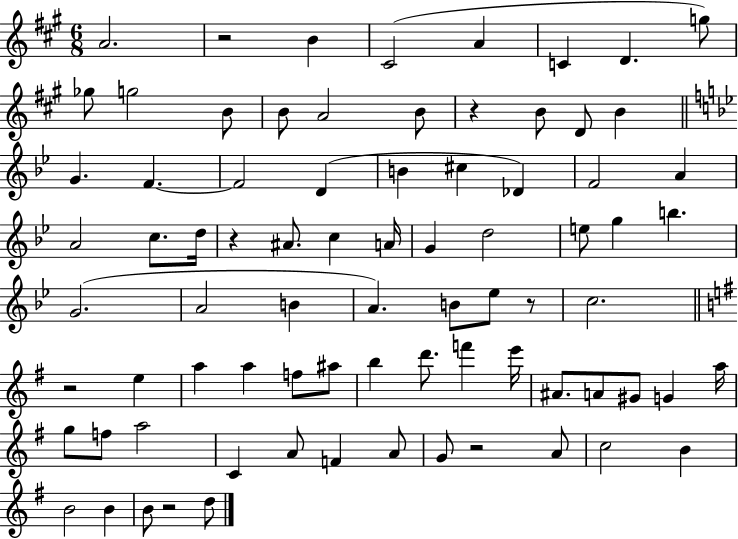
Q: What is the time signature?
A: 6/8